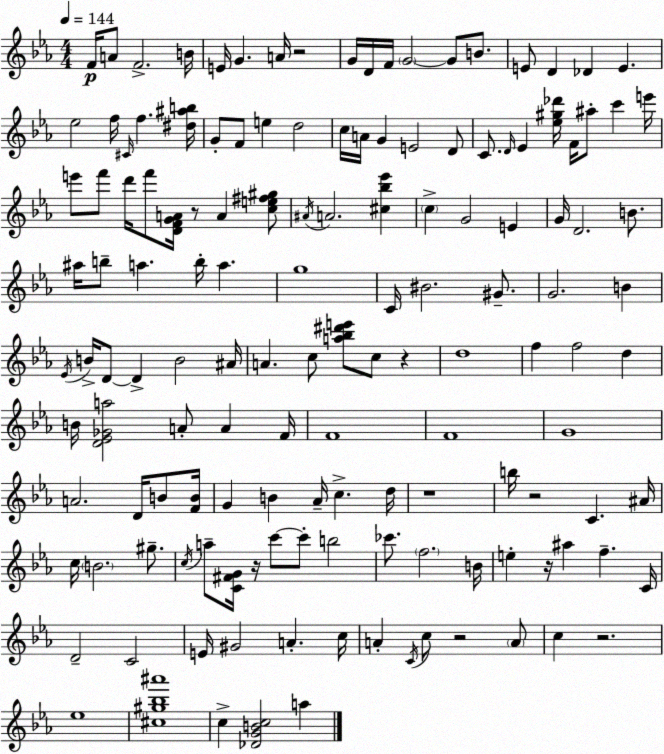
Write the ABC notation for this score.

X:1
T:
M:4/4
L:1/8
Q:1/4=144
K:Cm
!p!F/2 =A !accent!F6 =B/2 | =E/2 G3 =A/2 z4 | G/2 D/2 F/2 G4- G =B3/2 | =E D2 _D2 =E3 |
e4 f/2 {^C/2} f3 [^d^a=b]/2 | .G F =e2 d4 | c/2 =A/2 G2 =E4 D | C3/2 {D/2} E2 [e^g_d']/2 F/2 .^a c'2 =e'/2 |
=e' f' d'/2 f' [DFG=A]/2 z =A2 [c=e^f^g] | {/^A/2} =A6 [^cbe']2 | !accent!c2 G4 =E2 | G/2 D6 =B3/2 |
^a/2 !tenuto!=b =a3 .=b/2 =a3 | g8 | C/2 ^B6 !tenuto!^G3/2 | G6 =B2 |
{/E/2} !accent!=B/2 D- !accent!D2 =B4 ^A/2 | =A3 c [=ab^d'=e'] c z2 | d8 | f2 f4 d2 |
=B/2 [DE_G=a]4 .=A =A2 F/2 | F8 | F8 | G8 |
=A6 D/2 =B [F=B]/2 | G2 =B2 !tenuto!A/2 !accent!c3 d/2 | z8 | =b/2 z4 C3 ^A/2 |
c/2 =B6 !tenuto!^g3/2 | {/c/2} !tenuto!=a [C^FG]/2 z/2 c'- .c' =b4 | _c'3/2 f6 =B/2 | .=e2 z/2 ^a2 !tenuto!f3 C/2 |
!tenuto!D4 C4 | =E/2 ^G4 .=A3 c/2 | .=A2 {/C/2} c z4 =A | c2 z6 |
e8 | [^c^gb^a']8 | !accent!c2 [_DG=Bc]4 =a2 |]